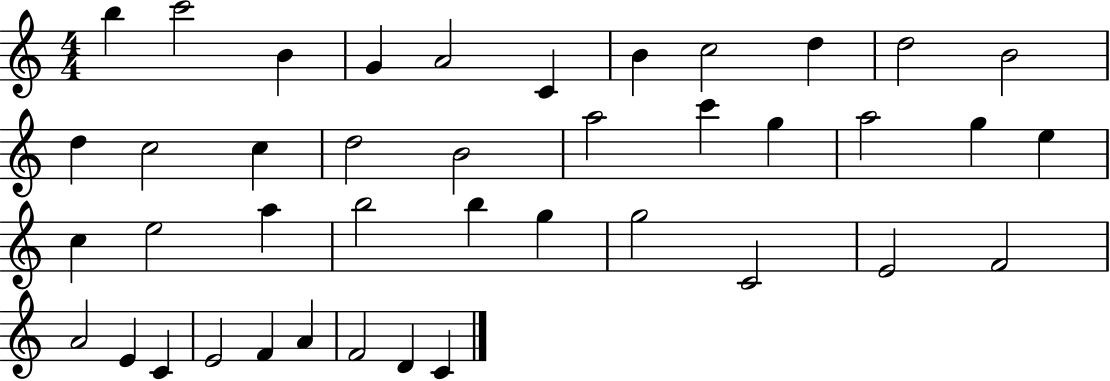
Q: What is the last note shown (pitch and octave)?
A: C4